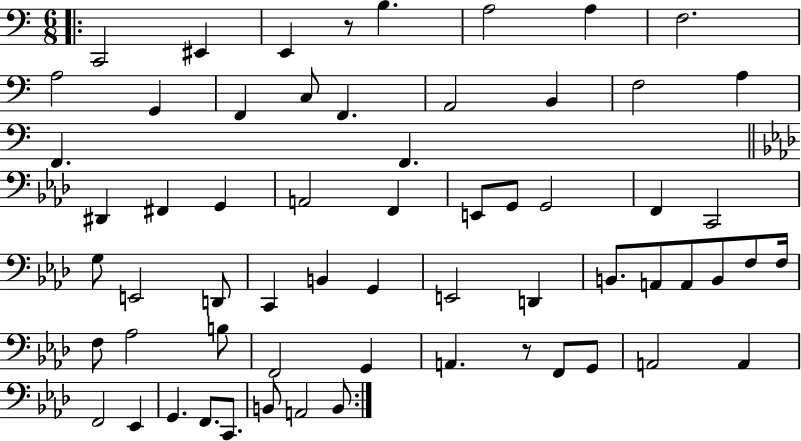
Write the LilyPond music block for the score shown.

{
  \clef bass
  \numericTimeSignature
  \time 6/8
  \key c \major
  \repeat volta 2 { \bar ".|:" c,2 eis,4 | e,4 r8 b4. | a2 a4 | f2. | \break a2 g,4 | f,4 c8 f,4. | a,2 b,4 | f2 a4 | \break f,4. f,4. | \bar "||" \break \key f \minor dis,4 fis,4 g,4 | a,2 f,4 | e,8 g,8 g,2 | f,4 c,2 | \break g8 e,2 d,8 | c,4 b,4 g,4 | e,2 d,4 | b,8. a,8 a,8 b,8 f8 f16 | \break f8 aes2 b8 | f,2 g,4 | a,4. r8 f,8 g,8 | a,2 a,4 | \break f,2 ees,4 | g,4. f,8. c,8. | b,8 a,2 b,8 | }
}